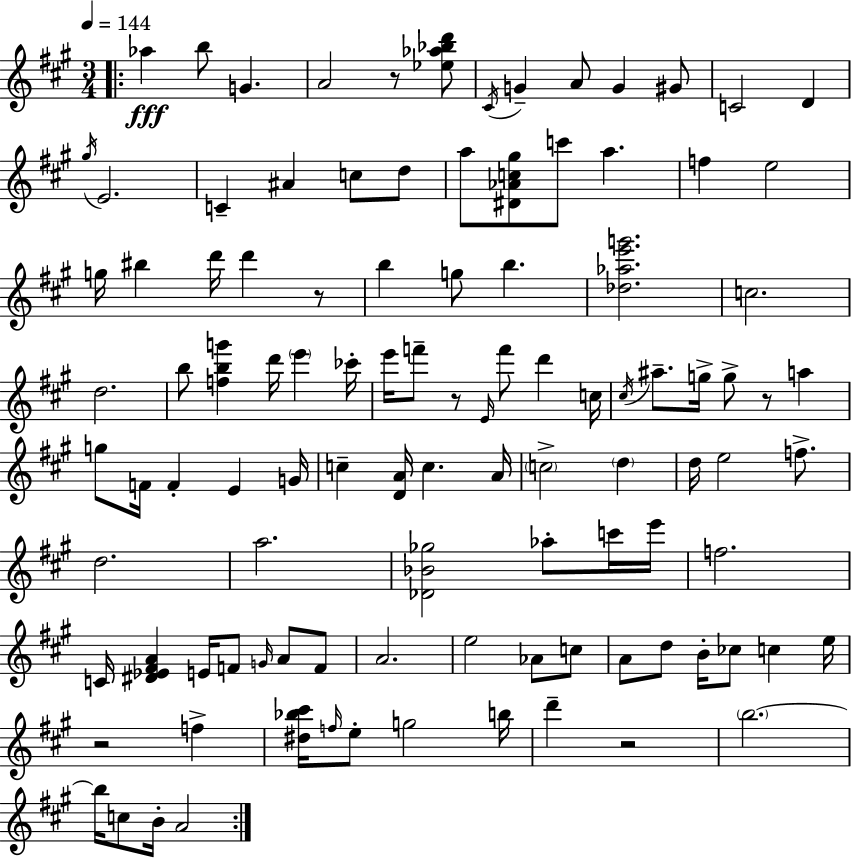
{
  \clef treble
  \numericTimeSignature
  \time 3/4
  \key a \major
  \tempo 4 = 144
  \repeat volta 2 { \bar ".|:" aes''4\fff b''8 g'4. | a'2 r8 <ees'' aes'' bes'' d'''>8 | \acciaccatura { cis'16 } g'4-- a'8 g'4 gis'8 | c'2 d'4 | \break \acciaccatura { gis''16 } e'2. | c'4-- ais'4 c''8 d''8 | a''8 <dis' aes' c'' gis''>8 c'''8 a''4. | f''4 e''2 | \break g''16 bis''4 d'''16 d'''4 r8 | b''4 g''8 b''4. | <des'' aes'' e''' g'''>2. | c''2. | \break d''2. | b''8 <f'' b'' g'''>4 d'''16 \parenthesize e'''4 ces'''16-. | e'''16 f'''8-- r8 \grace { e'16 } f'''8 d'''4 c''16 | \acciaccatura { cis''16 } ais''8.-- g''16-> g''8-> r8 a''4 | \break g''8 f'16 f'4-. e'4 g'16 | c''4-- <d' a'>16 c''4. a'16 | \parenthesize c''2-> \parenthesize d''4 | d''16 e''2 f''8.-> | \break d''2. | a''2. | <des' bes' ges''>2 aes''8-. c'''16 e'''16 | f''2. | \break c'16 <dis' ees' fis' a'>4 e'16 f'8 \grace { g'16 } a'8 f'8 | a'2. | e''2 aes'8 c''8 | a'8 d''8 b'16-. ces''8 c''4 e''16 | \break r2 f''4-> | <dis'' bes'' cis'''>16 \grace { f''16 } e''8-. g''2 b''16 | d'''4-- r2 | \parenthesize b''2.~ | \break b''16 c''8 b'16-. a'2 | }
}